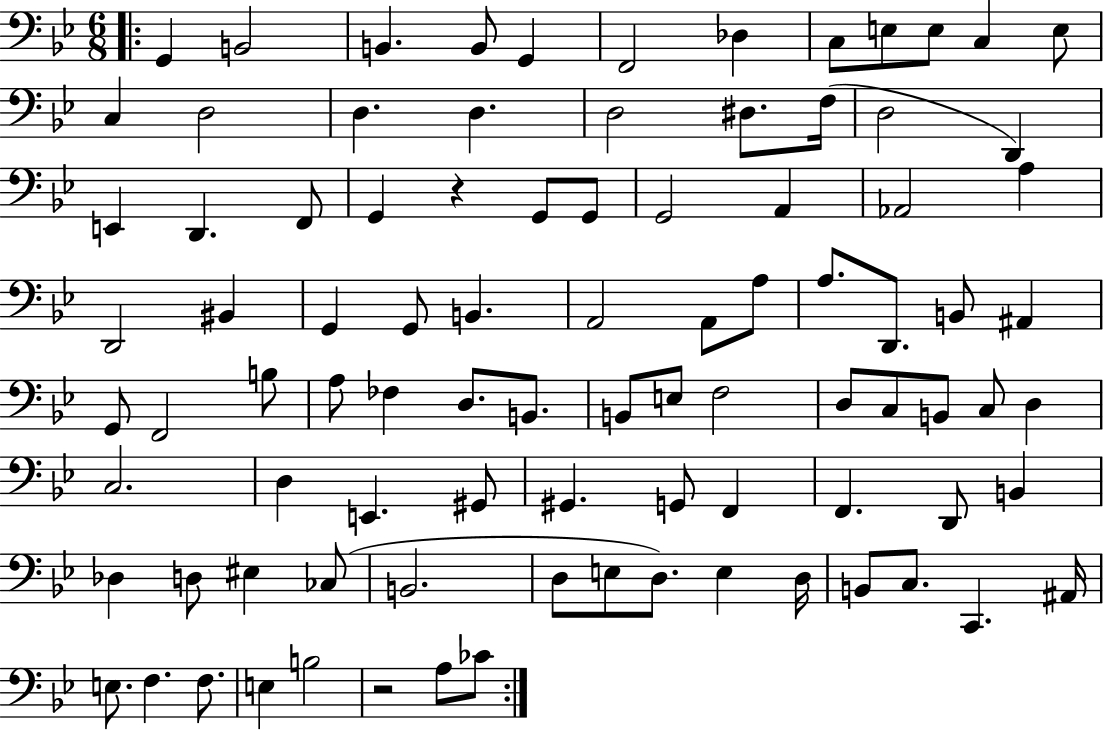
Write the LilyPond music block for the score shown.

{
  \clef bass
  \numericTimeSignature
  \time 6/8
  \key bes \major
  \repeat volta 2 { \bar ".|:" g,4 b,2 | b,4. b,8 g,4 | f,2 des4 | c8 e8 e8 c4 e8 | \break c4 d2 | d4. d4. | d2 dis8. f16( | d2 d,4) | \break e,4 d,4. f,8 | g,4 r4 g,8 g,8 | g,2 a,4 | aes,2 a4 | \break d,2 bis,4 | g,4 g,8 b,4. | a,2 a,8 a8 | a8. d,8. b,8 ais,4 | \break g,8 f,2 b8 | a8 fes4 d8. b,8. | b,8 e8 f2 | d8 c8 b,8 c8 d4 | \break c2. | d4 e,4. gis,8 | gis,4. g,8 f,4 | f,4. d,8 b,4 | \break des4 d8 eis4 ces8( | b,2. | d8 e8 d8.) e4 d16 | b,8 c8. c,4. ais,16 | \break e8. f4. f8. | e4 b2 | r2 a8 ces'8 | }
}